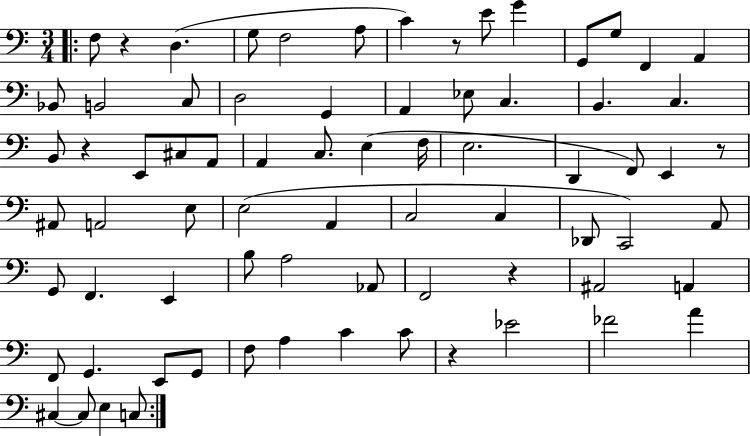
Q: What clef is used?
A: bass